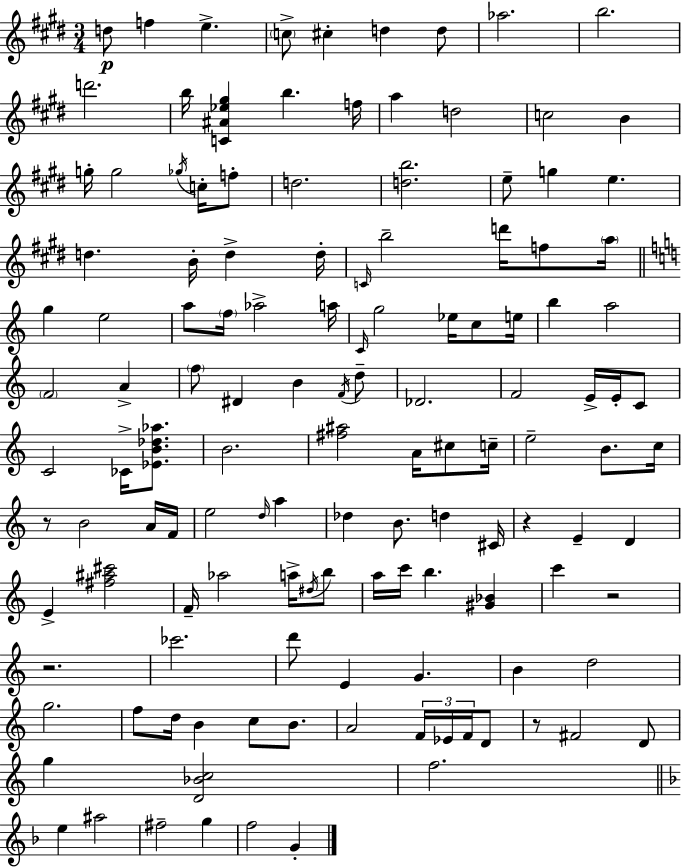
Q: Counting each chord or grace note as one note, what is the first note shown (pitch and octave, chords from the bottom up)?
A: D5